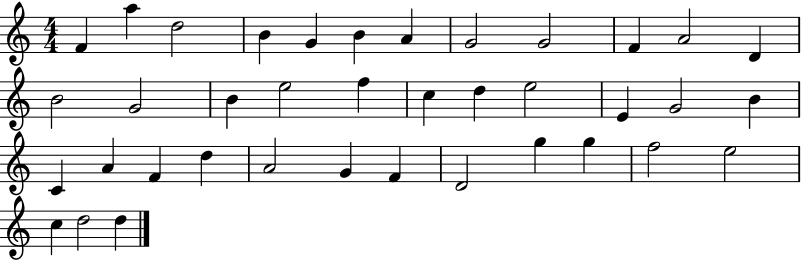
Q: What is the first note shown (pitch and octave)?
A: F4